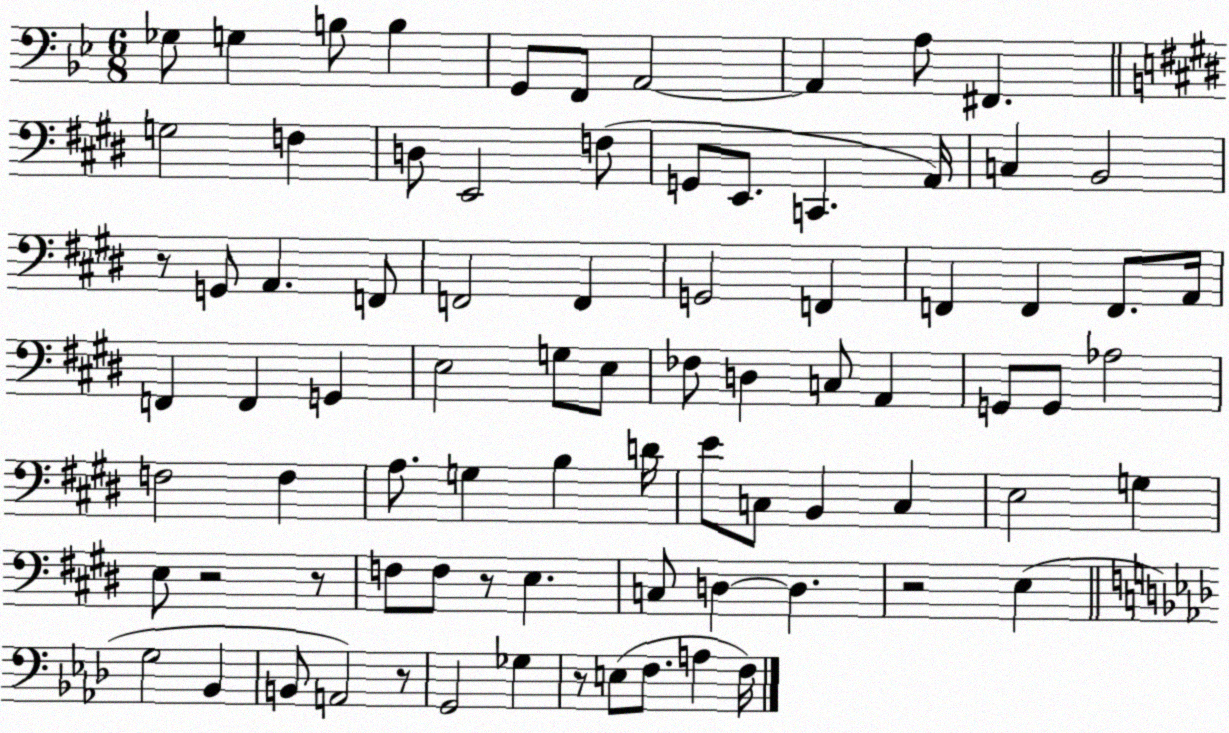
X:1
T:
M:6/8
L:1/8
K:Bb clef=bass
_G, =G,2 =B, =B,2 | G,, F,, A,,4- | A,,2 A, ^F,,3 ||
K:E clef=bass
=G,4 =F,2 | =D, E,,4 (=F, | =G,, E,,3/2 =C,,3 A,,/2) | =C,2 B,,4 |
z =G,, A,,3 =F,, | =F,,4 =F,,2 | =G,,4 =F,,2 | =F,,2 =F,,2 =F,,3/2 A,,/2 |
=F,,2 =F,,2 =G,,2 | E,4 =G, E, | _F, =D,2 =C, A,,2 | =G,, =G,, _A,4 |
=F,4 =F,2 | A,3/2 =G,2 B,2 =D/2 | E =C, B,,2 =C,2 | E,4 =G,2 |
E, z4 z | =F, =F, z E,3 | =C, =D,2- =D,3 | z4 (E,2 ||
K:Fm clef=bass
G,4 B,,2 | =B,, =A,,4) z | G,,4 _G,2 | z (=E, F,3/2 =A,2 F,/2) |]